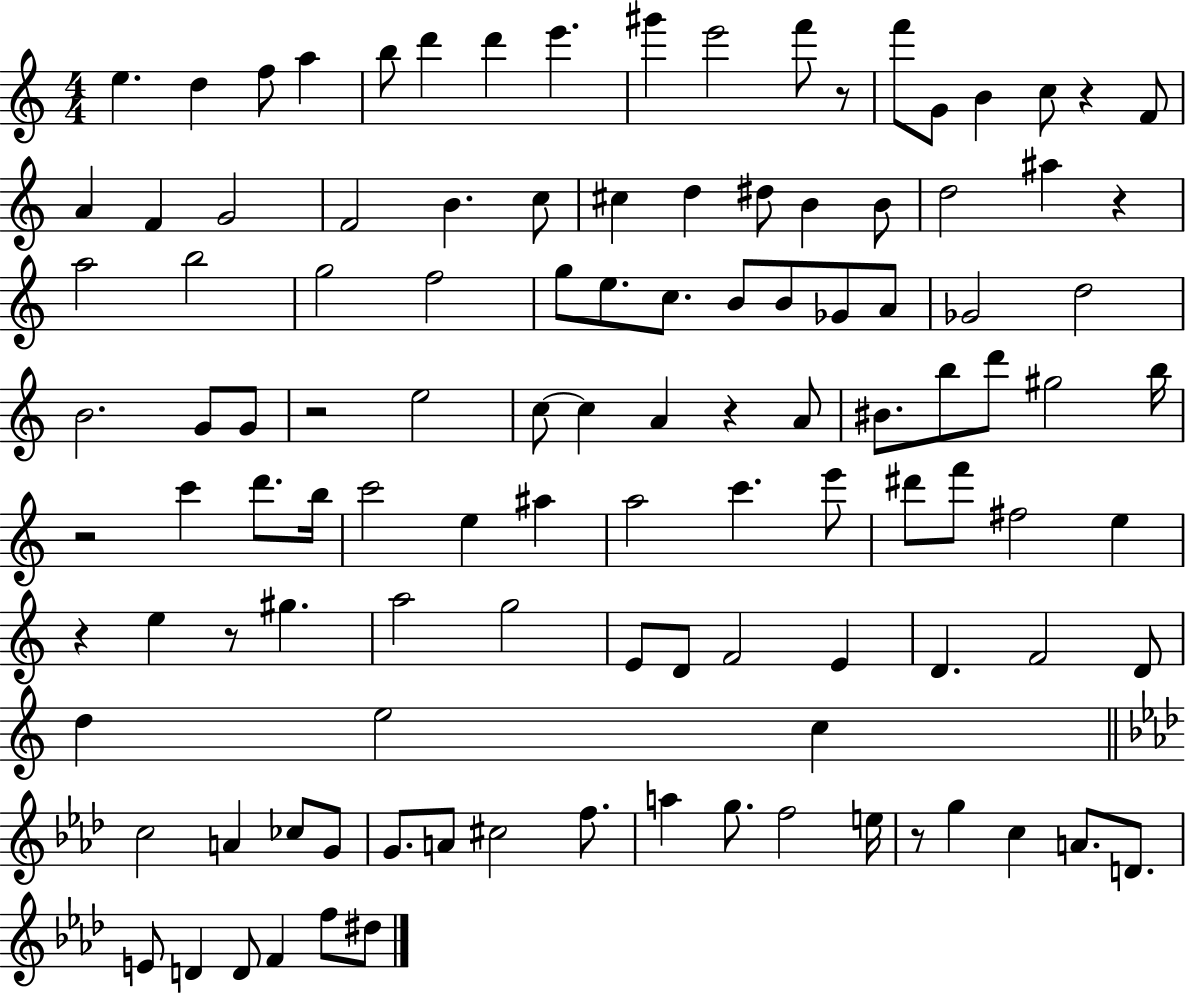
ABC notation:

X:1
T:
M:4/4
L:1/8
K:C
e3 d2 f a2 | b d'2 d'2 e'3 | ^g'2 e'4 f' z | f' G B2 c z2 F |
A2 F2 G4 | F4 B3 c | ^c2 d2 ^d B2 B | d4 ^a2 z2 |
a4 b4 | g4 f4 | g e3/2 c3/2 B B _G A | _G4 d4 |
B6 G G | z4 e4 | c- c2 A2 z2 A | ^B3/2 =b d' ^g4 =b/2 |
z4 c'2 d'3/2 b/2 | c'4 e2 ^a2 | a4 c'3 e' | ^d' f' ^f4 e2 |
z2 e2 z ^g3 | a4 g4 | E D F4 E2 | D3 F4 D |
d2 e4 c2 ||
K:Ab
c4 =A2 _c G | G3/2 =A ^c4 f3/2 | =a2 g3/2 f4 =e/2 | z g2 c2 =A3/2 =D3/2 |
=E =D2 =D F2 f ^d |]